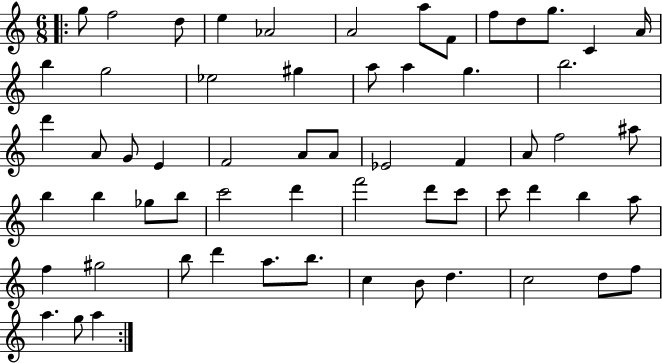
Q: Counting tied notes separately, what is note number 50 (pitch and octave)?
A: D6